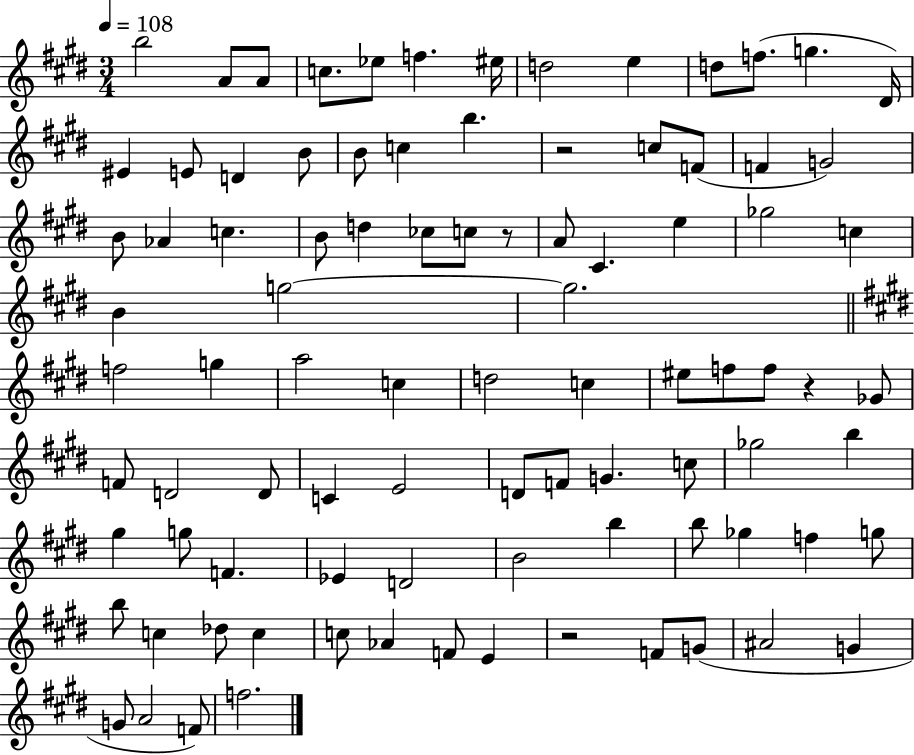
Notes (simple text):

B5/h A4/e A4/e C5/e. Eb5/e F5/q. E#5/s D5/h E5/q D5/e F5/e. G5/q. D#4/s E#4/q E4/e D4/q B4/e B4/e C5/q B5/q. R/h C5/e F4/e F4/q G4/h B4/e Ab4/q C5/q. B4/e D5/q Cb5/e C5/e R/e A4/e C#4/q. E5/q Gb5/h C5/q B4/q G5/h G5/h. F5/h G5/q A5/h C5/q D5/h C5/q E#5/e F5/e F5/e R/q Gb4/e F4/e D4/h D4/e C4/q E4/h D4/e F4/e G4/q. C5/e Gb5/h B5/q G#5/q G5/e F4/q. Eb4/q D4/h B4/h B5/q B5/e Gb5/q F5/q G5/e B5/e C5/q Db5/e C5/q C5/e Ab4/q F4/e E4/q R/h F4/e G4/e A#4/h G4/q G4/e A4/h F4/e F5/h.